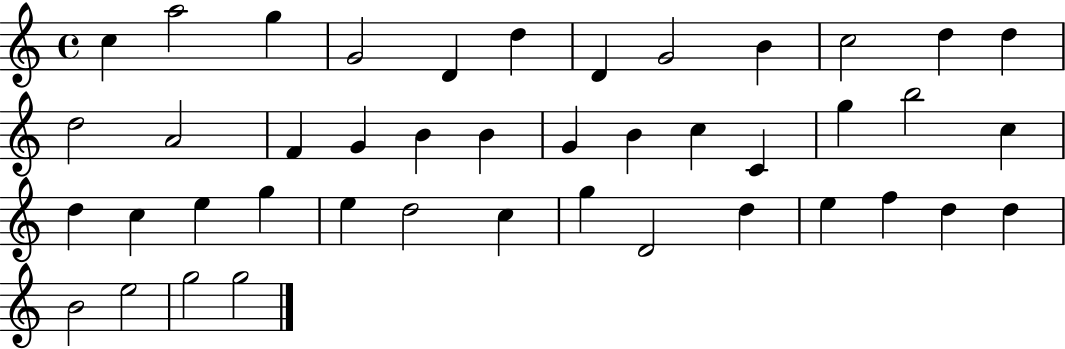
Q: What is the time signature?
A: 4/4